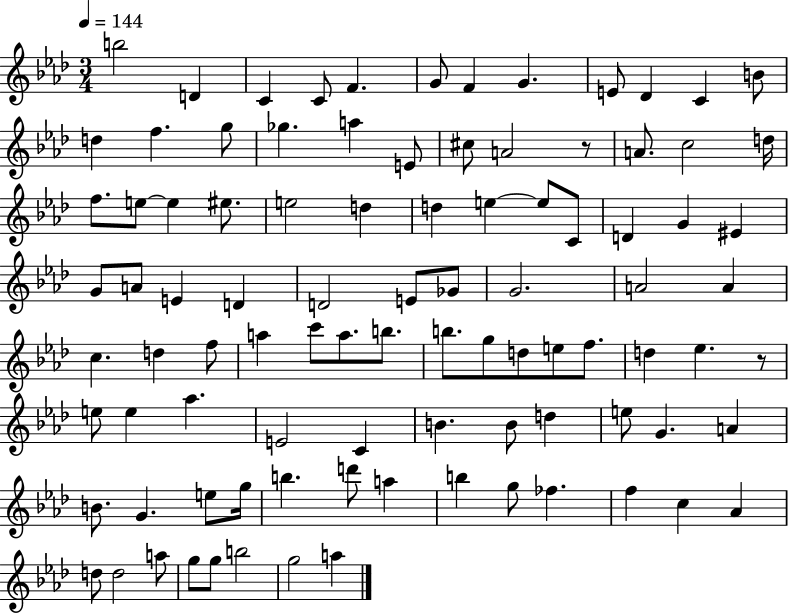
X:1
T:
M:3/4
L:1/8
Q:1/4=144
K:Ab
=b4 =D2 | C2 C F3 | G F2 G3 | =E D2 C2 =B |
=d2 f3 g | _g3 =a2 =E | ^c =A4 z | =A3/2 c4 =d/2 |
f3/2 =e- =e2 ^e3/2 | =e4 =d2 | =d2 =e2- =e C | =D2 G2 ^E2 |
G =A =E2 =D2 | =D4 =E _G | G6 | =A4 =A2 |
c3 =d2 f | =a2 c' =a3/2 =b3/2 | =b3/2 g =d =e f3/2 | =d2 e3 z |
=e =e2 a3 | =E4 C2 | =B3 =B =d2 | =e G3 =A2 |
=B3/2 G3 =e g/2 | =b3 =d' =a2 | =b2 g _f3 | f2 c2 A2 |
=d =d4 =a | g g =b4 | g4 =a2 |]